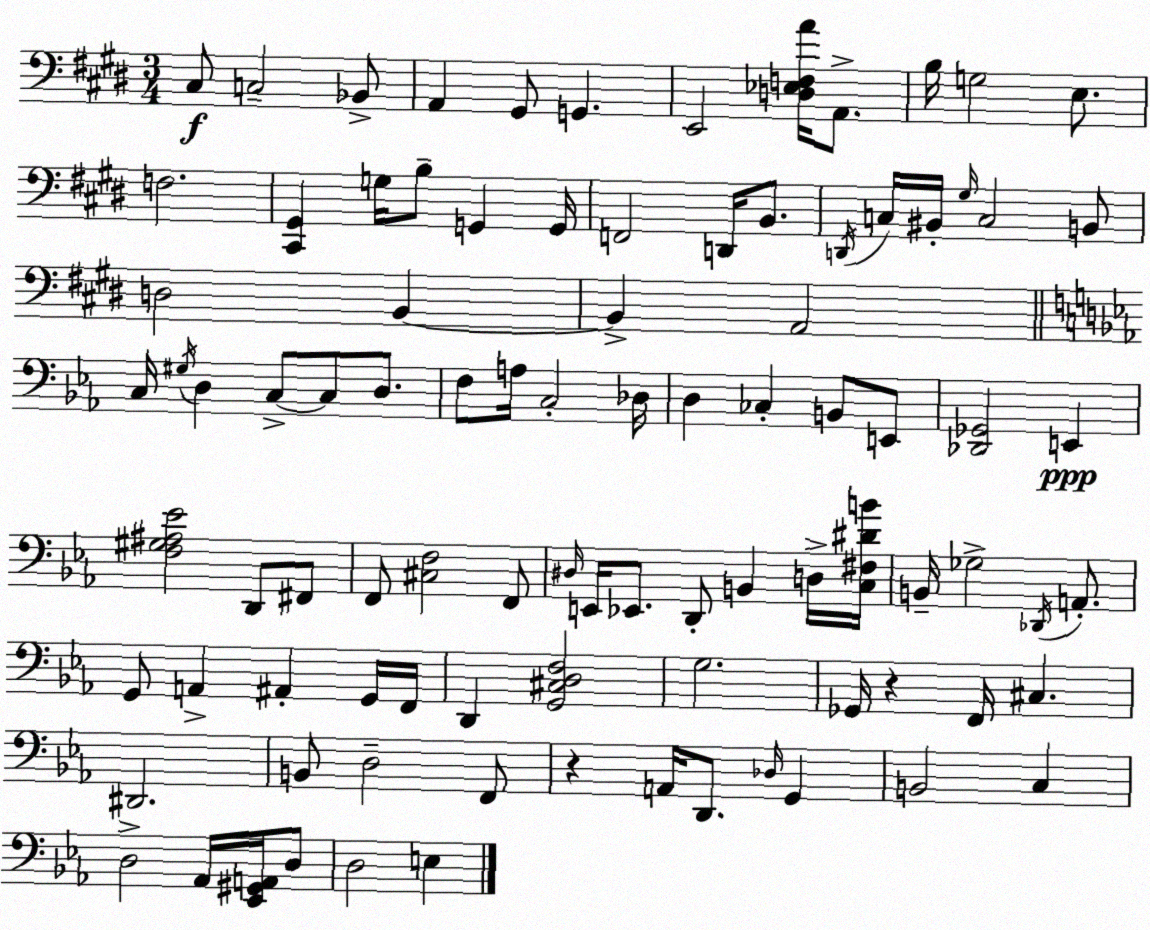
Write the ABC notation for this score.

X:1
T:
M:3/4
L:1/8
K:E clef=bass
!f!C, !tenuto!=C,4 !accent!_B,, | A,,2 G,, =G,,3 | E,,4 [=D,_E,=F,A]/2 !accent!A,,3/2 | B,/2 =G,4 E,3/2 |
=F,6 | [C,,G,,]2 =G,/2 !tenuto!B, =G,,2 =G,,/2 | =F,,4 =D,,/2 B,,3/2 | {/=D,,/2} =C,/2 .^B,,/2 {G,/2} =C,4 =B,, |
=D,4 B,,2- | !accent!B,,2 A,,4 ||
K:Cm clef=bass
C,/2 {/^G,/2} D,2 !accent!C,- C, D,3/2 | F, =A,/2 .C,4 _D,/2 | D,2 ._C,2 =B,, =E,, | [_D,,_G,,]4 !ppp!=E,,2 |
[F,^G,^A,E]4 D,, ^F,, | F,, [^C,F,]4 F,, | {^D,/2} =E,,/2 _E,,3/2 .=D,, =B,,2 !accent!=D,/2 [C,^F,^D=B]/2 | !tenuto!=B,,/2 !accent!_G,4 {/_D,,/2} .=A,,3/2 |
G,, !accent!=A,,2 .^A,,2 G,,/2 F,,/2 | D,,2 [G,,^C,D,F,]4 | G,6 | _G,,/2 z2 F,,/2 ^C,3 |
^D,,6 | =B,, !tenuto!D,4 F,, | z2 =A,,/2 D,,3/2 {_D,/2} G,,2 | =B,,4 C,2 |
!accent!D,4 A,,/2 [E,,^G,,=A,,]/2 D, | D,4 =E,2 |]